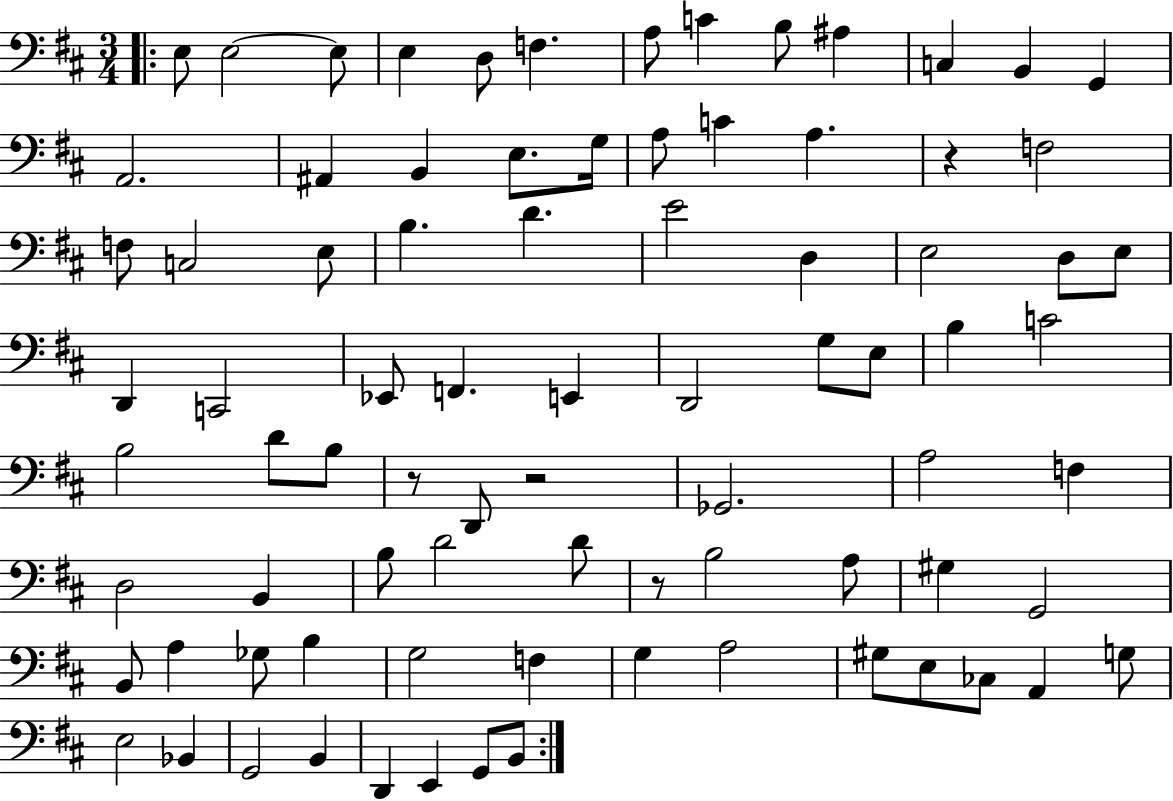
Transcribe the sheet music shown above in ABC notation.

X:1
T:
M:3/4
L:1/8
K:D clef=bass
|: E, E,4- E, | E,2 D, =F,3 | A, =C2 B, ^A,2 | =C,2 B,,2 G,,2 |
A,,6 | ^A,,2 B,,2 E,3/2 G,/2 | A, =C2 A,3 | z2 =F,4 |
=F, =C,4 E, | B,3 D3 | E4 D,2 | E,4 D, E, |
D,,2 =C,,4 | _E,, =F,,3 =E,,2 | D,,4 G, E, | B,2 =C4 |
B,4 D B, | z D,, z4 | _G,,6 | A,4 =F,2 |
D,4 B,,2 | B, D4 D | z B,4 A, | ^G,2 =G,,4 |
B,, A,2 _G, B,2 | G,4 =F,2 | G,2 A,4 | ^G, E, _C, A,,2 =G, |
E,4 _B,,2 | G,,4 B,,2 | D,,2 E,,2 G,, B,, :|